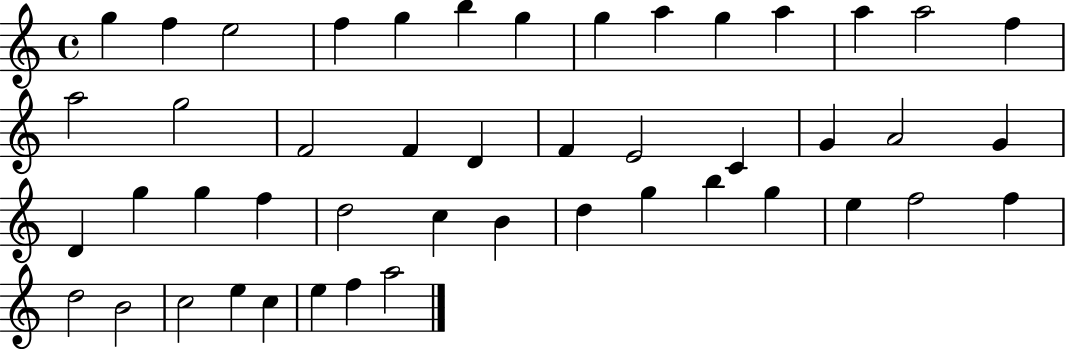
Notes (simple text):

G5/q F5/q E5/h F5/q G5/q B5/q G5/q G5/q A5/q G5/q A5/q A5/q A5/h F5/q A5/h G5/h F4/h F4/q D4/q F4/q E4/h C4/q G4/q A4/h G4/q D4/q G5/q G5/q F5/q D5/h C5/q B4/q D5/q G5/q B5/q G5/q E5/q F5/h F5/q D5/h B4/h C5/h E5/q C5/q E5/q F5/q A5/h